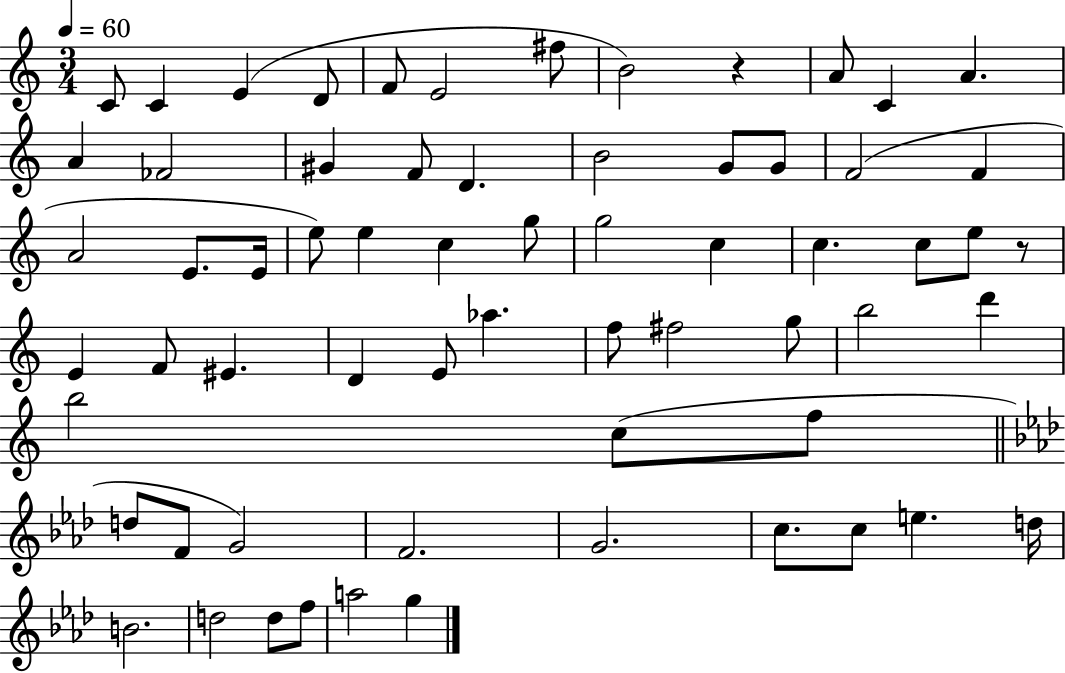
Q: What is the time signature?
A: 3/4